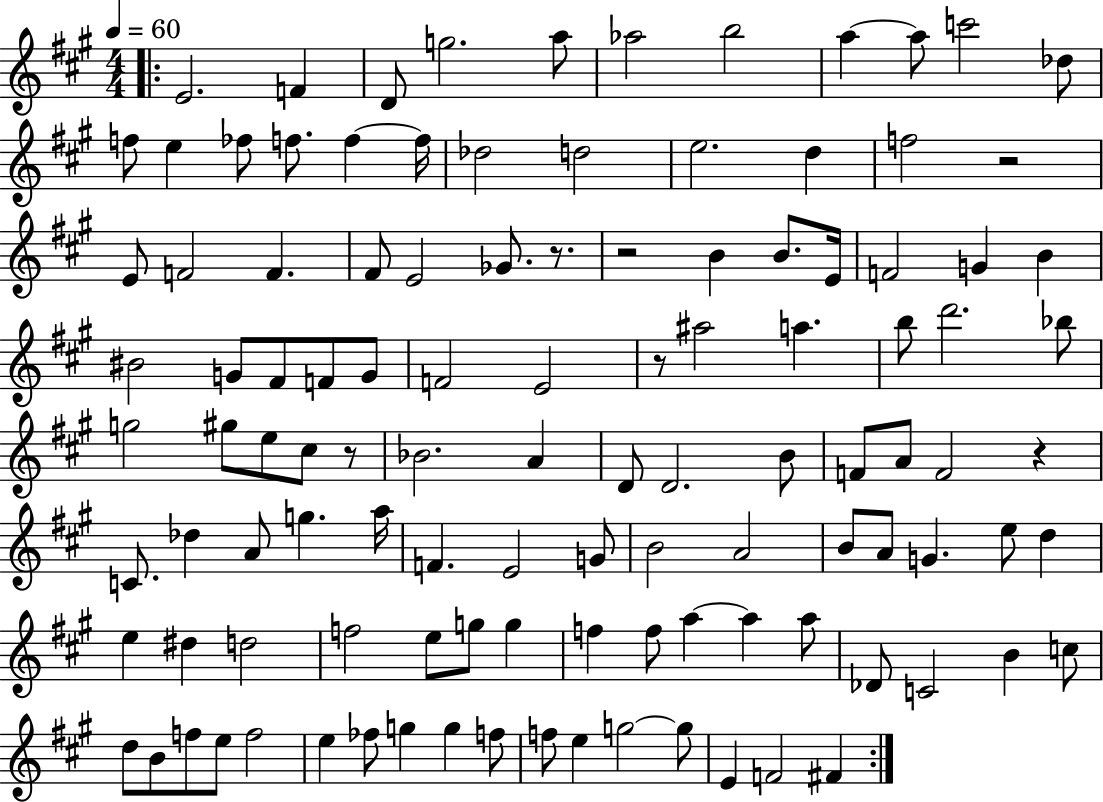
E4/h. F4/q D4/e G5/h. A5/e Ab5/h B5/h A5/q A5/e C6/h Db5/e F5/e E5/q Fb5/e F5/e. F5/q F5/s Db5/h D5/h E5/h. D5/q F5/h R/h E4/e F4/h F4/q. F#4/e E4/h Gb4/e. R/e. R/h B4/q B4/e. E4/s F4/h G4/q B4/q B#4/h G4/e F#4/e F4/e G4/e F4/h E4/h R/e A#5/h A5/q. B5/e D6/h. Bb5/e G5/h G#5/e E5/e C#5/e R/e Bb4/h. A4/q D4/e D4/h. B4/e F4/e A4/e F4/h R/q C4/e. Db5/q A4/e G5/q. A5/s F4/q. E4/h G4/e B4/h A4/h B4/e A4/e G4/q. E5/e D5/q E5/q D#5/q D5/h F5/h E5/e G5/e G5/q F5/q F5/e A5/q A5/q A5/e Db4/e C4/h B4/q C5/e D5/e B4/e F5/e E5/e F5/h E5/q Fb5/e G5/q G5/q F5/e F5/e E5/q G5/h G5/e E4/q F4/h F#4/q